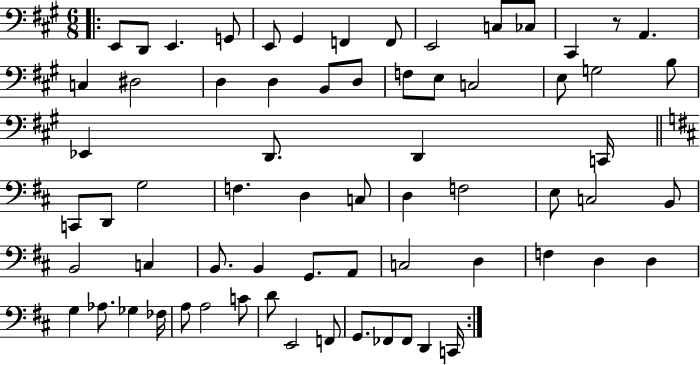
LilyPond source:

{
  \clef bass
  \numericTimeSignature
  \time 6/8
  \key a \major
  \repeat volta 2 { \bar ".|:" e,8 d,8 e,4. g,8 | e,8 gis,4 f,4 f,8 | e,2 c8 ces8 | cis,4 r8 a,4. | \break c4 dis2 | d4 d4 b,8 d8 | f8 e8 c2 | e8 g2 b8 | \break ees,4 d,8. d,4 c,16 | \bar "||" \break \key d \major c,8 d,8 g2 | f4. d4 c8 | d4 f2 | e8 c2 b,8 | \break b,2 c4 | b,8. b,4 g,8. a,8 | c2 d4 | f4 d4 d4 | \break g4 aes8. ges4 fes16 | a8 a2 c'8 | d'8 e,2 f,8 | g,8. fes,8 fes,8 d,4 c,16 | \break }
}